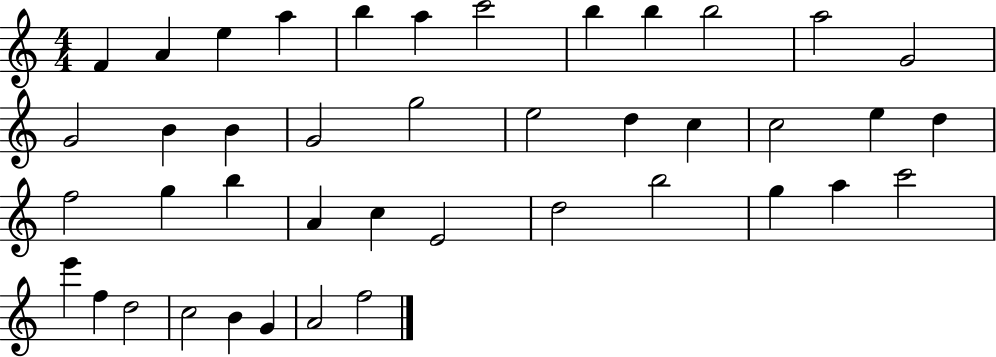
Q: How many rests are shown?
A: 0